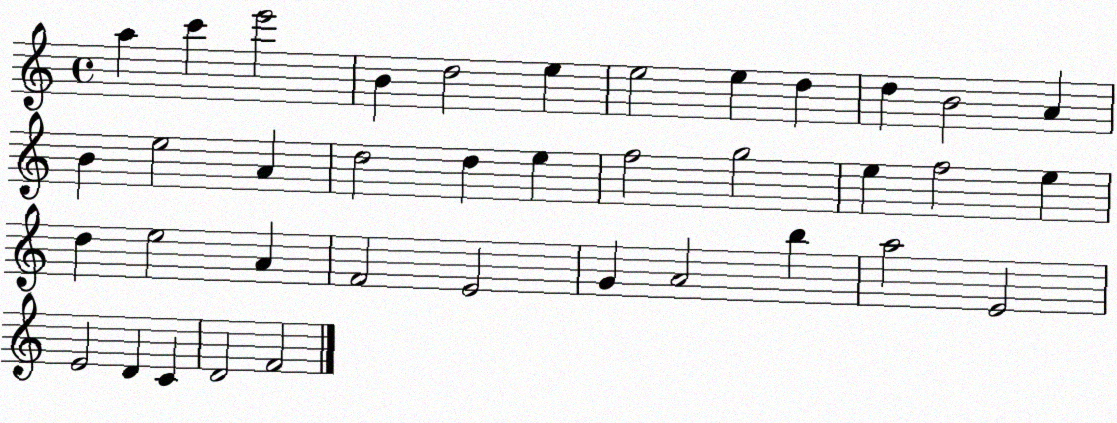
X:1
T:
M:C
L:1/8
K:C
a2 c'2 e'4 | B2 d4 e2 | e4 e2 d2 | d2 B4 A2 |
B2 e4 A2 | d4 d2 e2 | f4 g4 | e2 f4 e2 |
d2 e4 A2 | F4 E4 | G2 A4 b2 | a4 E4 |
E4 D2 C2 | D4 F4 |]